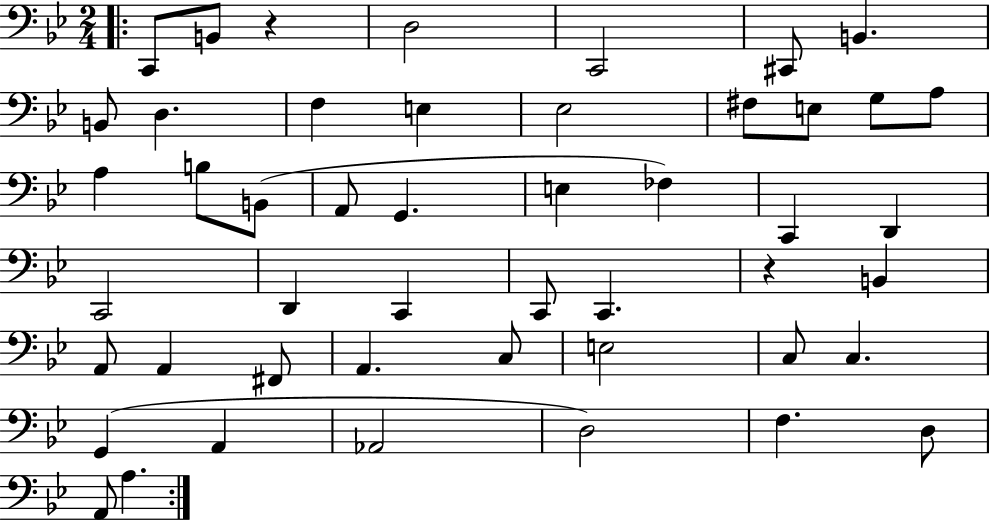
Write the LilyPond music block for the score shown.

{
  \clef bass
  \numericTimeSignature
  \time 2/4
  \key bes \major
  \repeat volta 2 { \bar ".|:" c,8 b,8 r4 | d2 | c,2 | cis,8 b,4. | \break b,8 d4. | f4 e4 | ees2 | fis8 e8 g8 a8 | \break a4 b8 b,8( | a,8 g,4. | e4 fes4) | c,4 d,4 | \break c,2 | d,4 c,4 | c,8 c,4. | r4 b,4 | \break a,8 a,4 fis,8 | a,4. c8 | e2 | c8 c4. | \break g,4( a,4 | aes,2 | d2) | f4. d8 | \break a,8 a4. | }
}